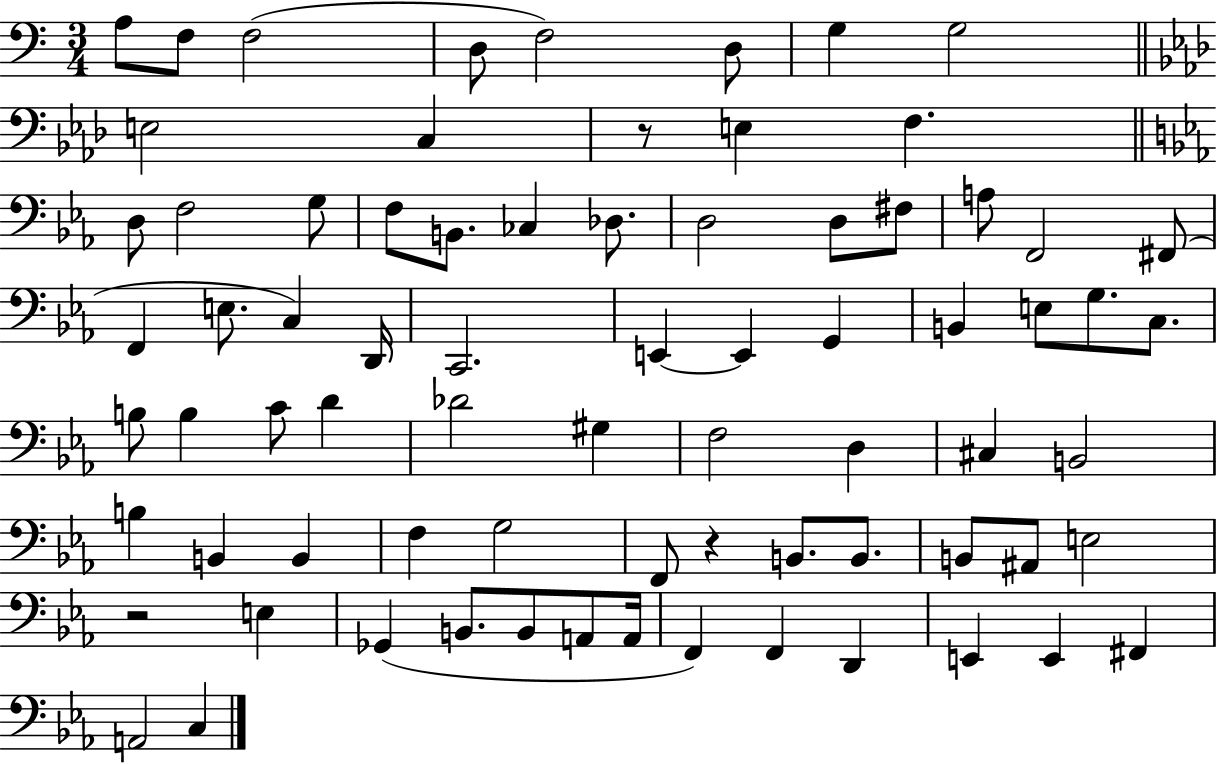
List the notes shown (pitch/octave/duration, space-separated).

A3/e F3/e F3/h D3/e F3/h D3/e G3/q G3/h E3/h C3/q R/e E3/q F3/q. D3/e F3/h G3/e F3/e B2/e. Cb3/q Db3/e. D3/h D3/e F#3/e A3/e F2/h F#2/e F2/q E3/e. C3/q D2/s C2/h. E2/q E2/q G2/q B2/q E3/e G3/e. C3/e. B3/e B3/q C4/e D4/q Db4/h G#3/q F3/h D3/q C#3/q B2/h B3/q B2/q B2/q F3/q G3/h F2/e R/q B2/e. B2/e. B2/e A#2/e E3/h R/h E3/q Gb2/q B2/e. B2/e A2/e A2/s F2/q F2/q D2/q E2/q E2/q F#2/q A2/h C3/q